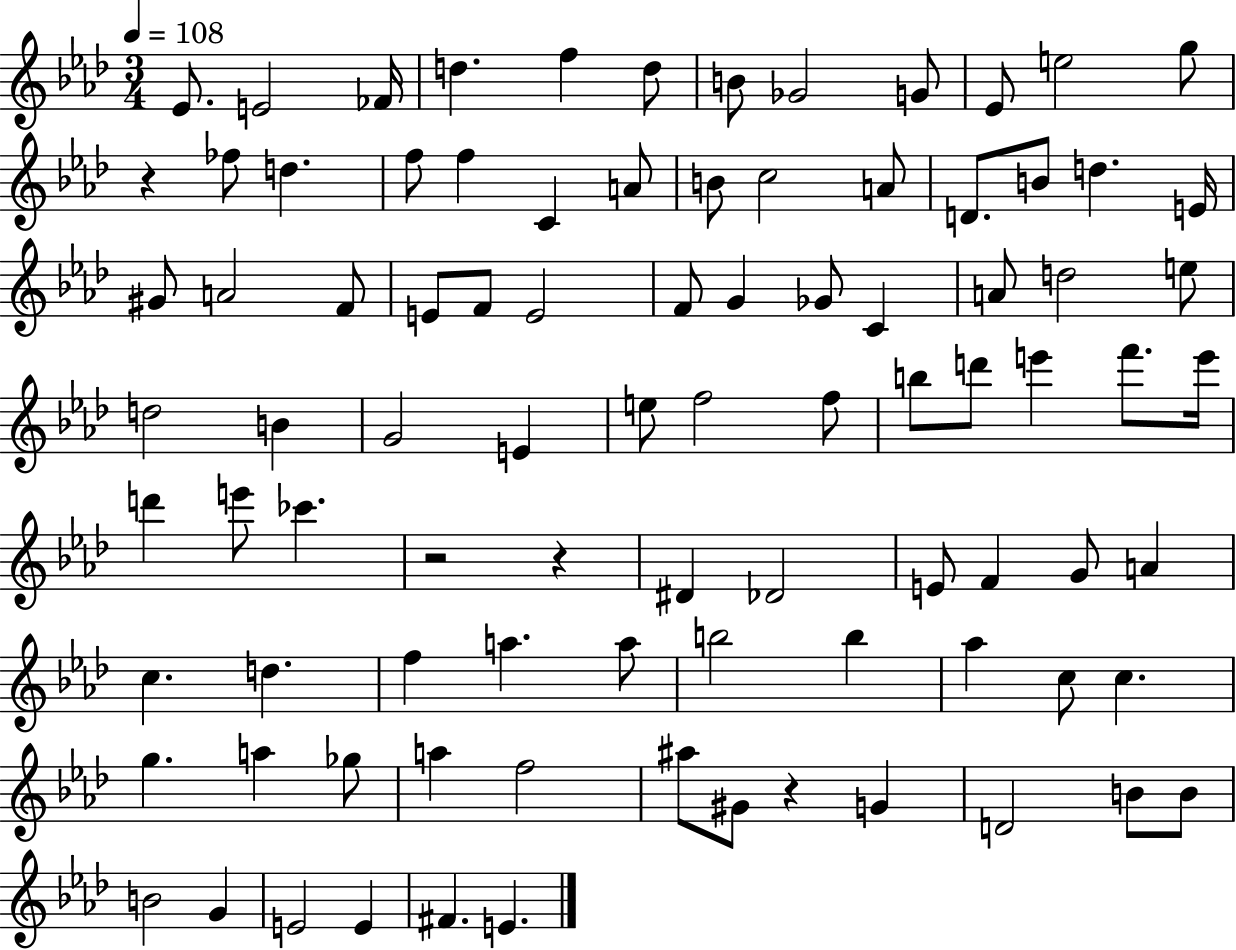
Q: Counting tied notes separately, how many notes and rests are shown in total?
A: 90